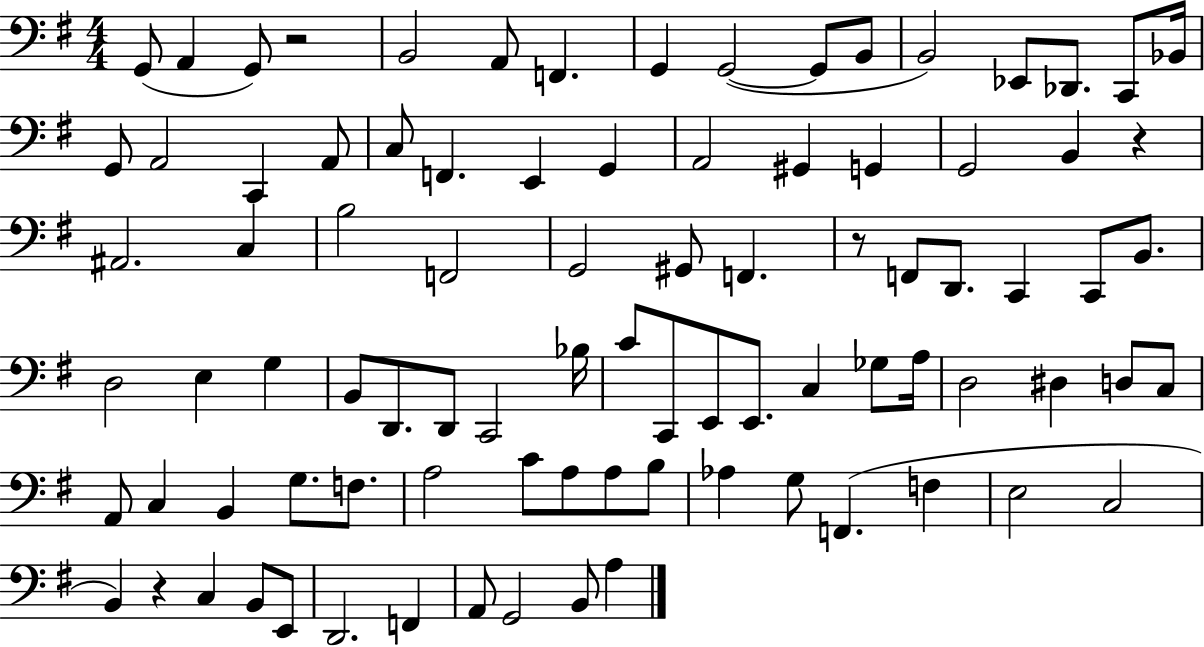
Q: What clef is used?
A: bass